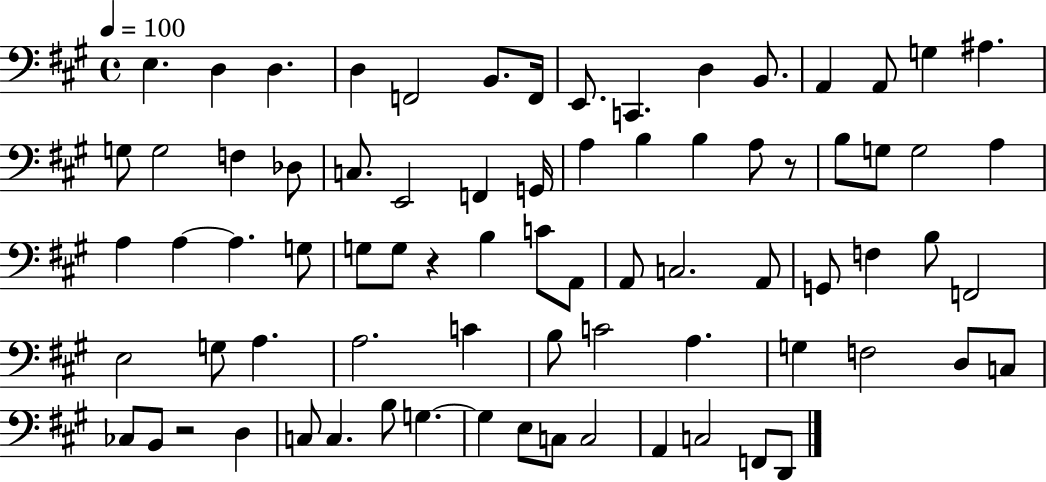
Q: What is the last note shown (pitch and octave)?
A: D2